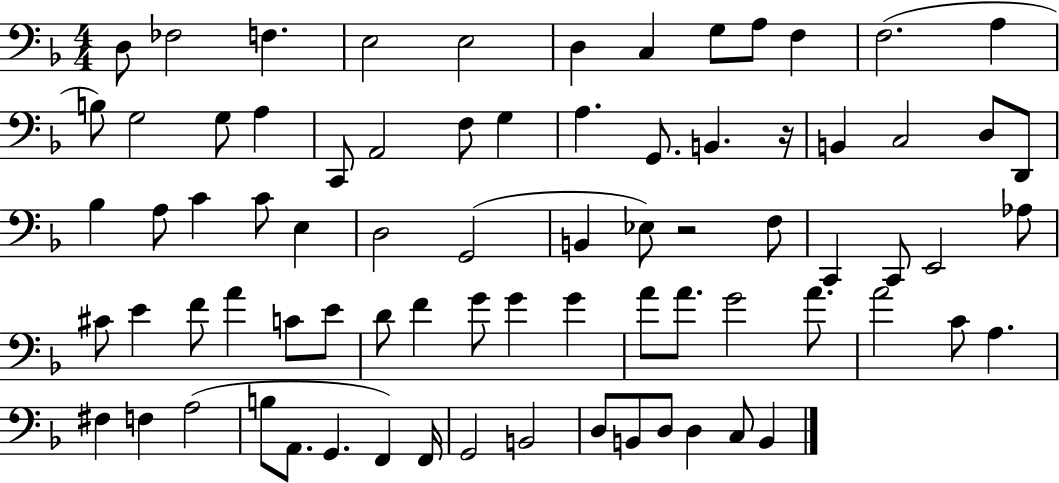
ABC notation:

X:1
T:
M:4/4
L:1/8
K:F clef=bass
D, _F,4 =F,3 | E,4 E,4 | D,2 C,2 G, A, F,2 | (F,6 A,2 |
=B,) G,4 G, A,2 | C,, A,,4 F, G,2 | A,3 G,,3/2 =B,,3 z/2 | =B,,2 C,4 D, D,, |
B,2 A, C2 C E,2 | D,4 (G,,4 | =B,,2 _E,) z4 F, | C,,2 C,, E,,4 _A, |
^C E2 F A2 =C E | D F2 G G2 G2 | A A3/2 G4 A3/2 | A4 C A,3 |
^F,2 =F,2 (A,4 | =B, A,,3/2 G,,3 F,,2) F,,/2 | G,,4 =B,,4 | D, =B,, D, D,2 C, =B,,2 |]